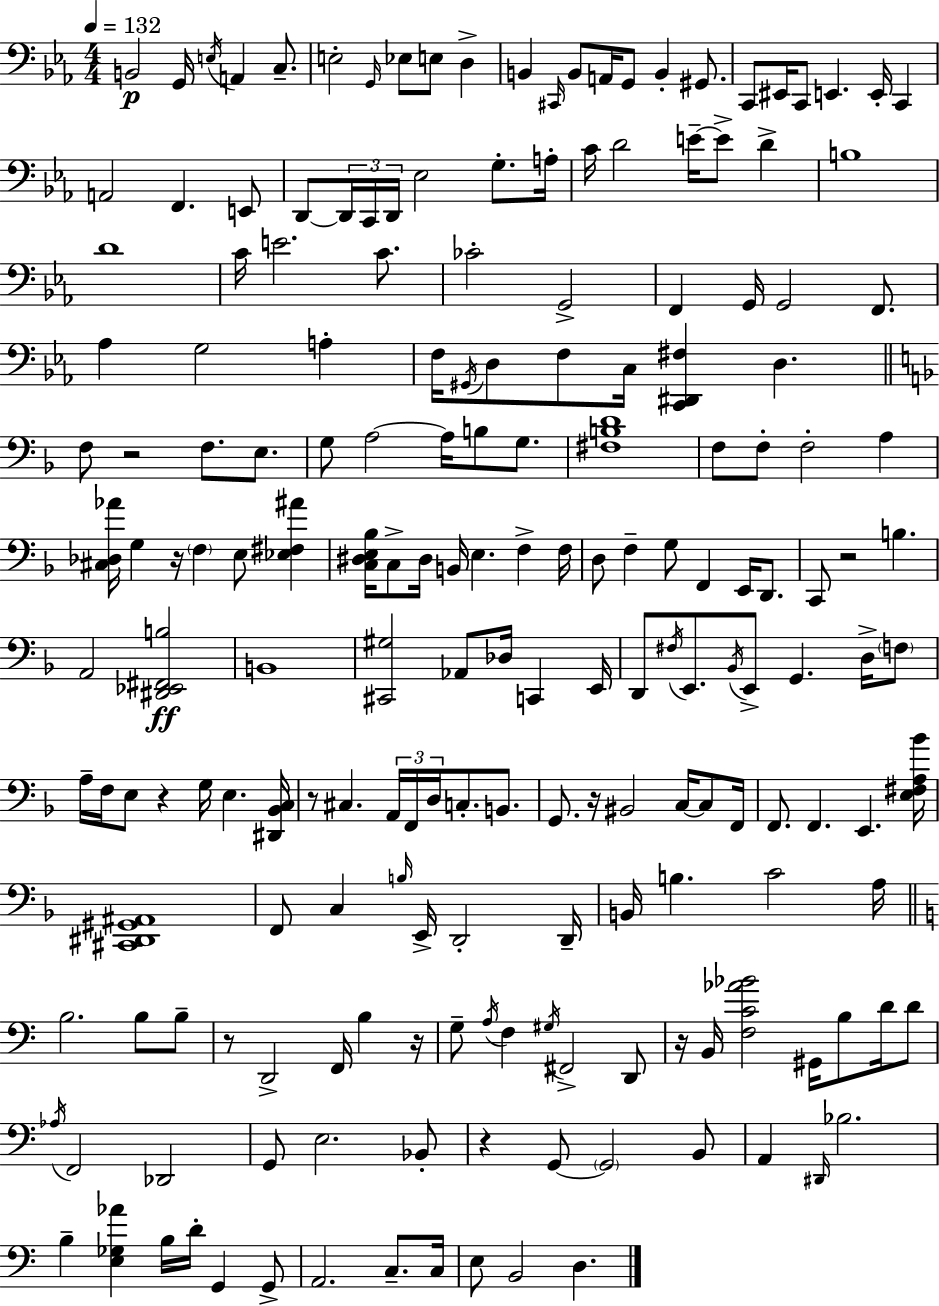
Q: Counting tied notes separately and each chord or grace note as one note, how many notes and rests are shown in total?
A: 192